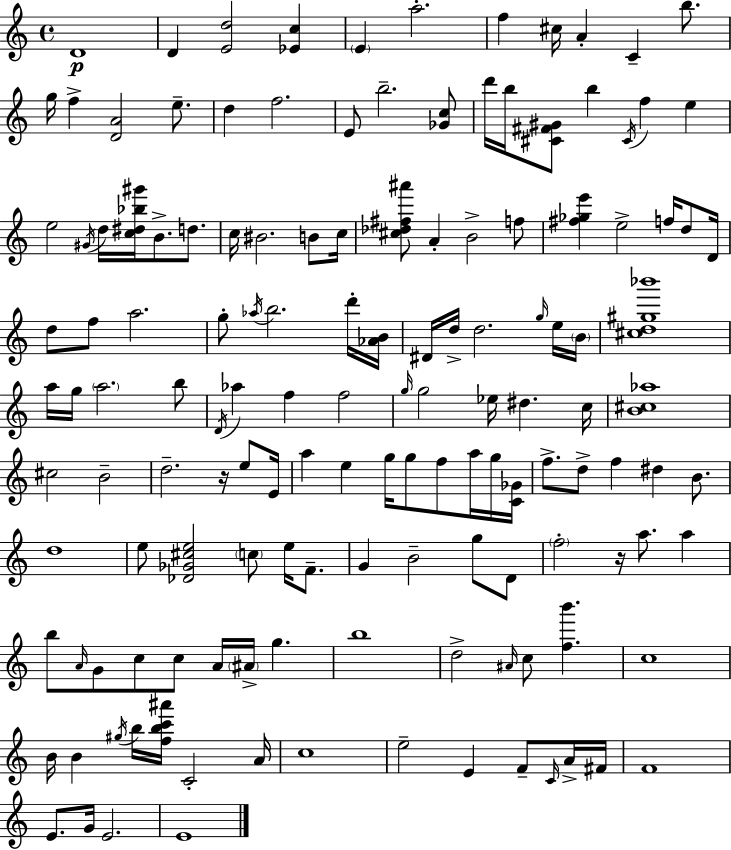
D4/w D4/q [E4,D5]/h [Eb4,C5]/q E4/q A5/h. F5/q C#5/s A4/q C4/q B5/e. G5/s F5/q [D4,A4]/h E5/e. D5/q F5/h. E4/e B5/h. [Gb4,C5]/e D6/s B5/s [C#4,F#4,G#4]/e B5/q {C#4/s} F5/q E5/q E5/h {G#4/s} D5/s [C5,D#5,Bb5,G#6]/s B4/e. D5/e. C5/s B#4/h. B4/e C5/s [C#5,Db5,F#5,A#6]/e A4/q B4/h F5/e [F#5,Gb5,E6]/q E5/h F5/s D5/e D4/s D5/e F5/e A5/h. G5/e {Ab5/s} B5/h. D6/s [Ab4,B4]/s D#4/s D5/s D5/h. {G5/s} E5/s B4/s [C#5,D5,G#5,Bb6]/w A5/s G5/s A5/h. B5/e {D4/s} Ab5/q F5/q F5/h {G5/s} G5/h Eb5/s D#5/q. C5/s [B4,C#5,Ab5]/w C#5/h B4/h D5/h. R/s E5/e E4/s A5/q E5/q G5/s G5/e F5/e A5/s G5/s [C4,Gb4]/s F5/e. D5/e F5/q D#5/q B4/e. D5/w E5/e [Db4,Gb4,C#5,E5]/h C5/e E5/s F4/e. G4/q B4/h G5/e D4/e F5/h R/s A5/e. A5/q B5/e {A4/s} G4/e C5/e C5/e A4/s A#4/s G5/q. B5/w D5/h {A#4/s} C5/e [F5,B6]/q. C5/w B4/s B4/q {G#5/s} B5/s [F5,B5,C6,A#6]/s C4/h A4/s C5/w E5/h E4/q F4/e {C4/s} A4/s F#4/s F4/w E4/e. G4/s E4/h. E4/w